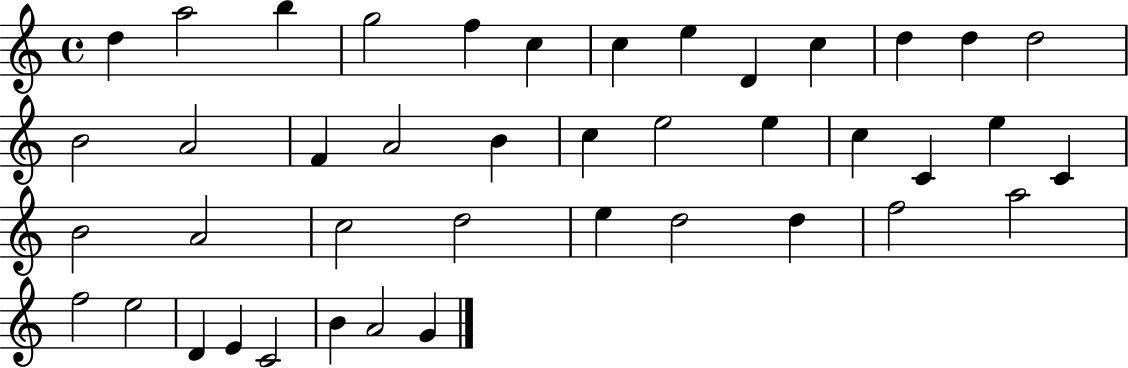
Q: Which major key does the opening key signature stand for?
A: C major